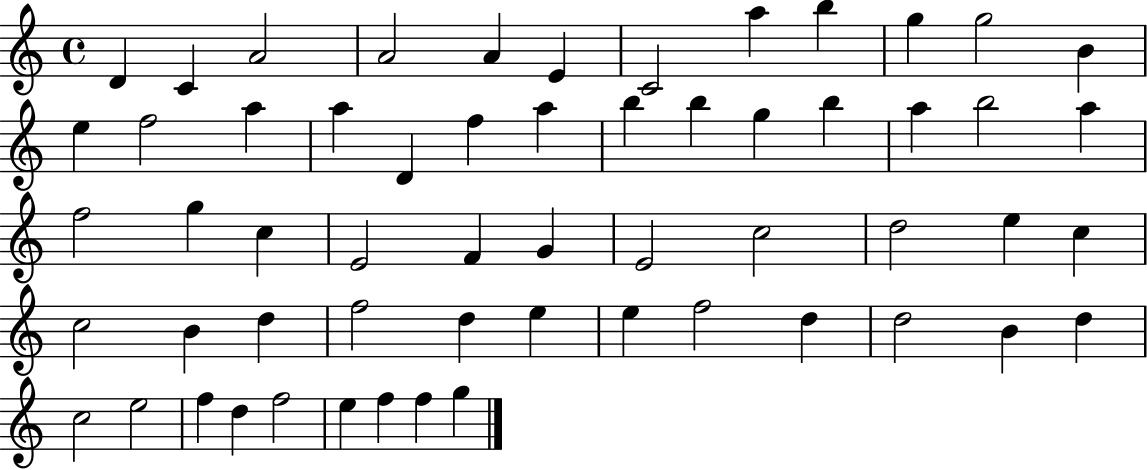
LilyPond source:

{
  \clef treble
  \time 4/4
  \defaultTimeSignature
  \key c \major
  d'4 c'4 a'2 | a'2 a'4 e'4 | c'2 a''4 b''4 | g''4 g''2 b'4 | \break e''4 f''2 a''4 | a''4 d'4 f''4 a''4 | b''4 b''4 g''4 b''4 | a''4 b''2 a''4 | \break f''2 g''4 c''4 | e'2 f'4 g'4 | e'2 c''2 | d''2 e''4 c''4 | \break c''2 b'4 d''4 | f''2 d''4 e''4 | e''4 f''2 d''4 | d''2 b'4 d''4 | \break c''2 e''2 | f''4 d''4 f''2 | e''4 f''4 f''4 g''4 | \bar "|."
}